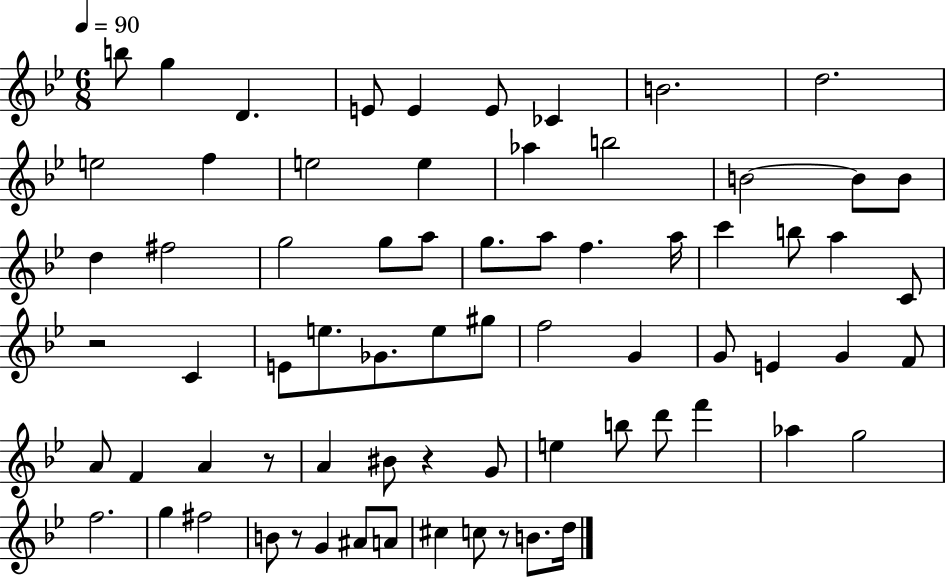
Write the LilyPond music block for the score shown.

{
  \clef treble
  \numericTimeSignature
  \time 6/8
  \key bes \major
  \tempo 4 = 90
  b''8 g''4 d'4. | e'8 e'4 e'8 ces'4 | b'2. | d''2. | \break e''2 f''4 | e''2 e''4 | aes''4 b''2 | b'2~ b'8 b'8 | \break d''4 fis''2 | g''2 g''8 a''8 | g''8. a''8 f''4. a''16 | c'''4 b''8 a''4 c'8 | \break r2 c'4 | e'8 e''8. ges'8. e''8 gis''8 | f''2 g'4 | g'8 e'4 g'4 f'8 | \break a'8 f'4 a'4 r8 | a'4 bis'8 r4 g'8 | e''4 b''8 d'''8 f'''4 | aes''4 g''2 | \break f''2. | g''4 fis''2 | b'8 r8 g'4 ais'8 a'8 | cis''4 c''8 r8 b'8. d''16 | \break \bar "|."
}